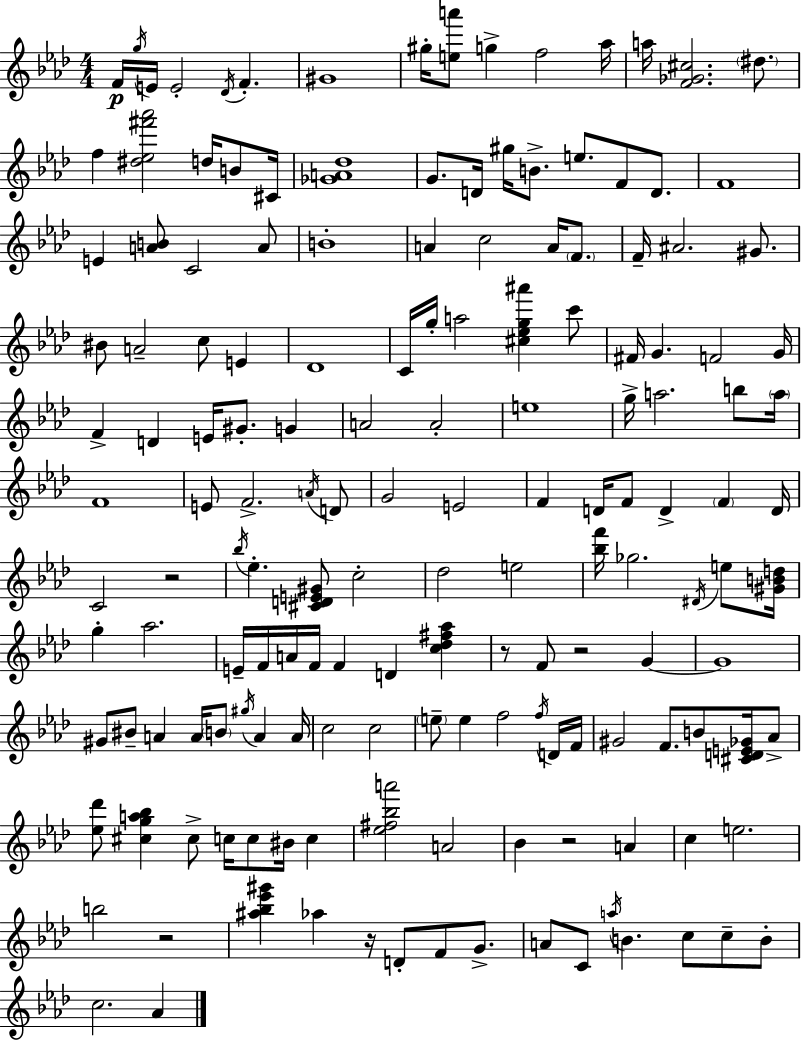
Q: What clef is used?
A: treble